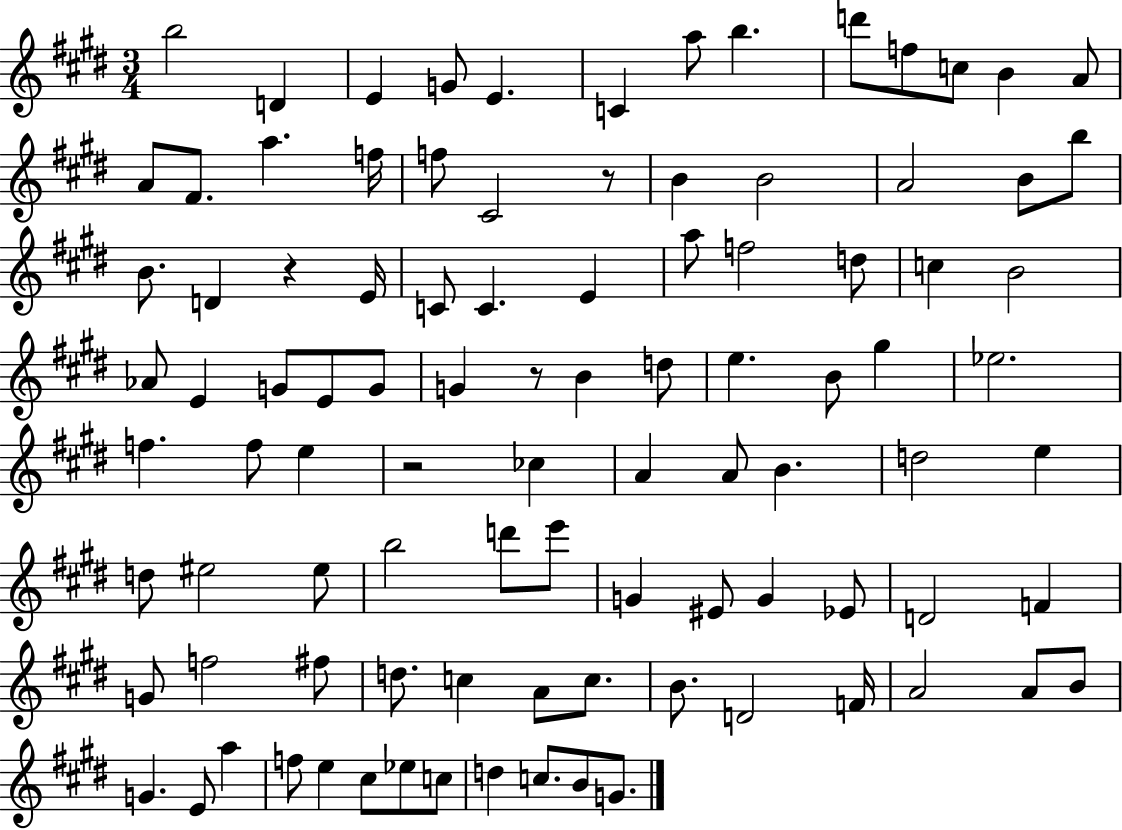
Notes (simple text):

B5/h D4/q E4/q G4/e E4/q. C4/q A5/e B5/q. D6/e F5/e C5/e B4/q A4/e A4/e F#4/e. A5/q. F5/s F5/e C#4/h R/e B4/q B4/h A4/h B4/e B5/e B4/e. D4/q R/q E4/s C4/e C4/q. E4/q A5/e F5/h D5/e C5/q B4/h Ab4/e E4/q G4/e E4/e G4/e G4/q R/e B4/q D5/e E5/q. B4/e G#5/q Eb5/h. F5/q. F5/e E5/q R/h Cb5/q A4/q A4/e B4/q. D5/h E5/q D5/e E#5/h E#5/e B5/h D6/e E6/e G4/q E#4/e G4/q Eb4/e D4/h F4/q G4/e F5/h F#5/e D5/e. C5/q A4/e C5/e. B4/e. D4/h F4/s A4/h A4/e B4/e G4/q. E4/e A5/q F5/e E5/q C#5/e Eb5/e C5/e D5/q C5/e. B4/e G4/e.